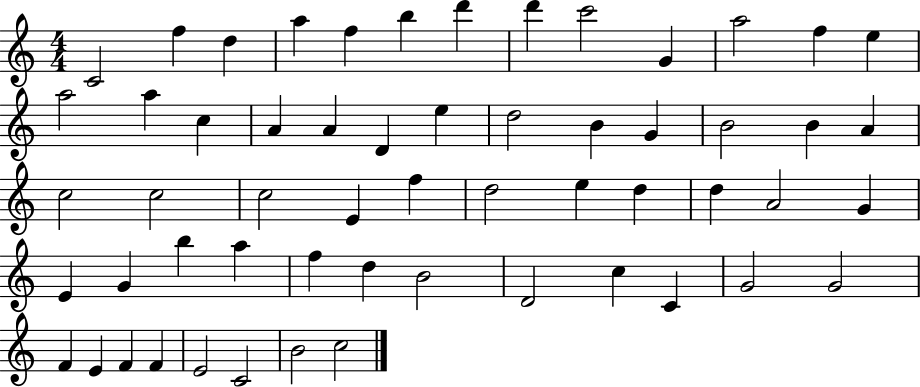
X:1
T:
M:4/4
L:1/8
K:C
C4 f2 d2 | a2 f2 b2 d'2 | d'2 c'4 G2 | a4 f2 e2 |
a4 a2 c2 | A2 A2 D2 e2 | d4 B2 G2 | B4 B2 A2 |
c4 c4 | c4 E2 f2 | d4 e2 d2 | d2 A4 G2 |
E2 G2 b2 a2 | f2 d2 B4 | D4 c2 C2 | G4 G4 |
F2 E2 F2 F2 | E4 C4 | B4 c4 |]